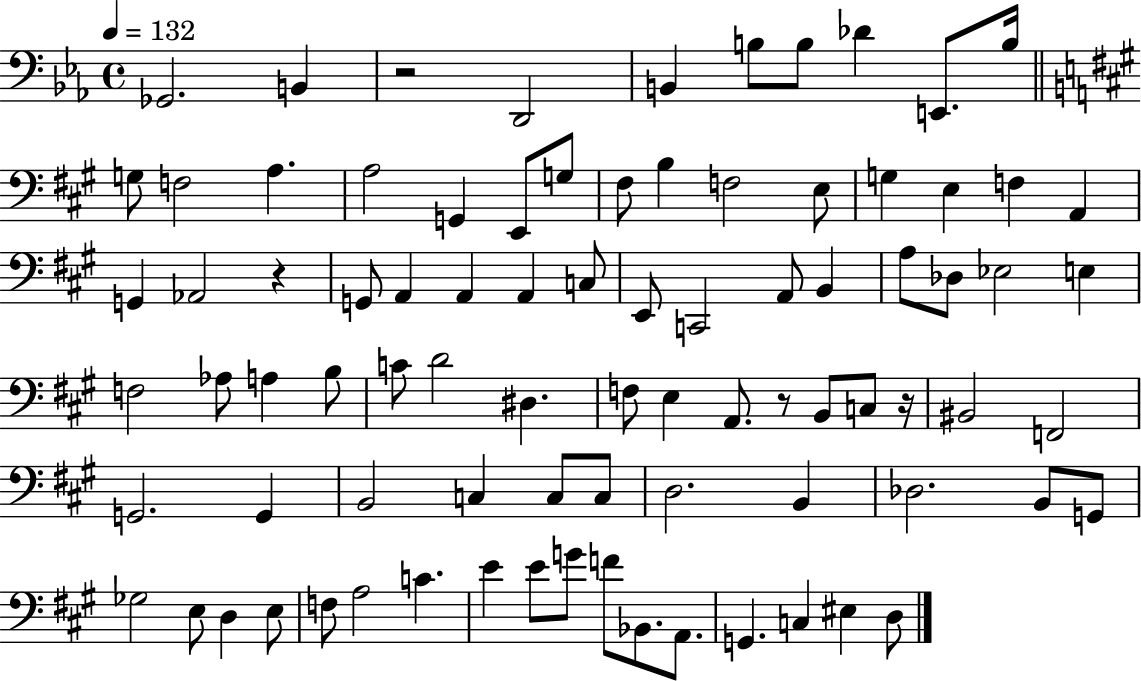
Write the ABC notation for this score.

X:1
T:
M:C
L:1/8
Q:1/4=132
K:Eb clef=bass
_G,,6 =B,,2 | z4 D,,4 | =B,,2 =B, =B, _D2 =E,,3/2 =B,/2 ||
K:A clef=bass
=G, =F,4 A,3 | A,4 =G,,2 E,, =G, | F, B,2 =F,4 E, | =G,2 E,2 =F,2 A,,2 |
=G,,2 _A,,4 z2 | =G,, A,,2 A,,2 A,,2 =C, | E,, =C,,4 A,, B,,2 | A, _D, _E,4 =E,2 |
=F,4 _A, =A,2 B, | =C D4 ^D,3 | =F, E,2 A,,3/2 z B,, =C, z/2 | ^B,,4 =F,,4 |
=G,,6 =G,,2 | B,,4 =C,2 =C, =C, | D,6 B,,2 | _D,6 B,, =G,, |
_G,4 E, D,2 E, | =F, A,4 =C3 | E2 E =G =F _B,,3/2 A,,3/2 | =G,,3 =C,2 ^E,2 D, |]